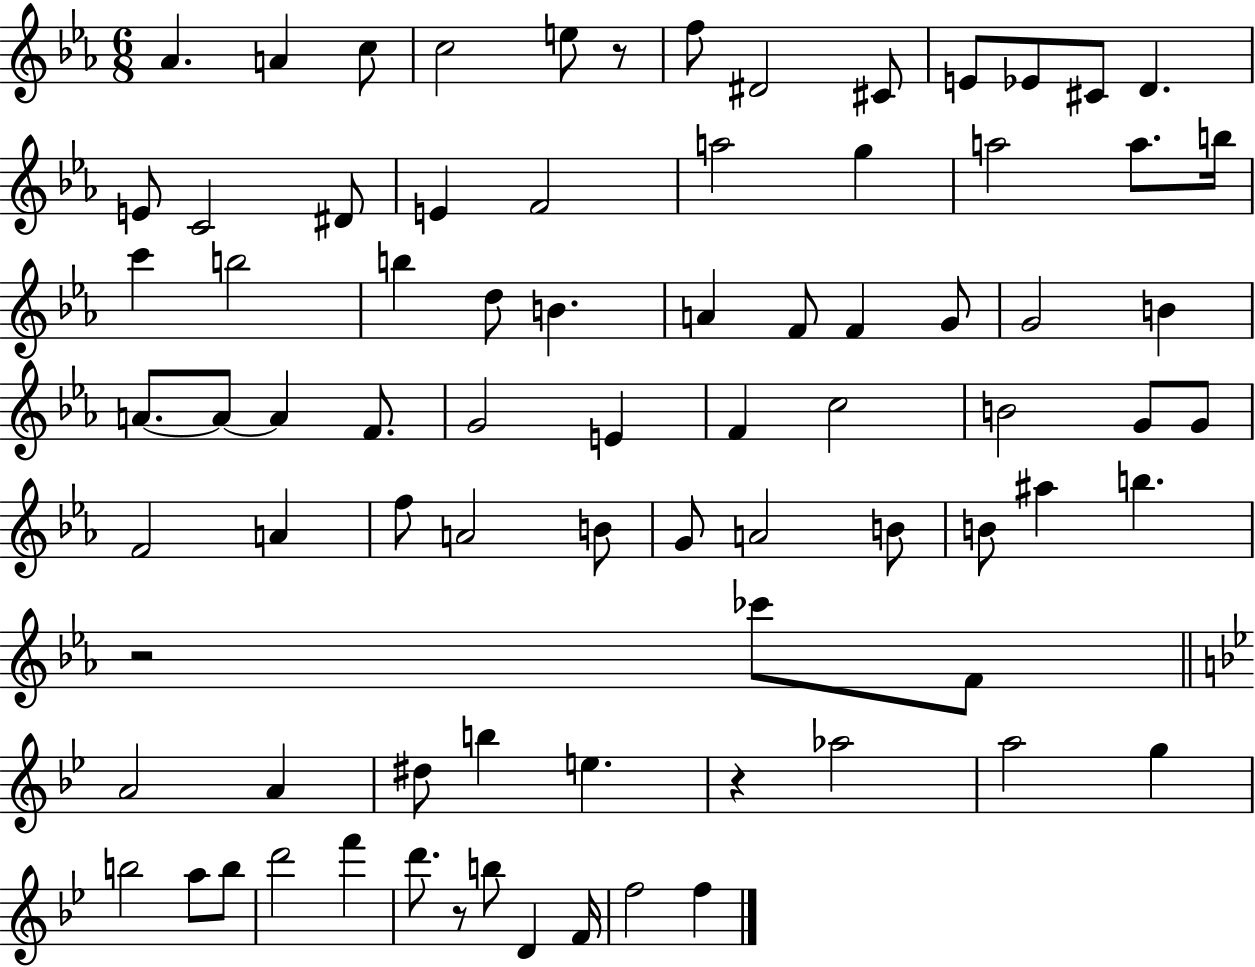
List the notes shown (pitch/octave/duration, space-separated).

Ab4/q. A4/q C5/e C5/h E5/e R/e F5/e D#4/h C#4/e E4/e Eb4/e C#4/e D4/q. E4/e C4/h D#4/e E4/q F4/h A5/h G5/q A5/h A5/e. B5/s C6/q B5/h B5/q D5/e B4/q. A4/q F4/e F4/q G4/e G4/h B4/q A4/e. A4/e A4/q F4/e. G4/h E4/q F4/q C5/h B4/h G4/e G4/e F4/h A4/q F5/e A4/h B4/e G4/e A4/h B4/e B4/e A#5/q B5/q. R/h Cb6/e F4/e A4/h A4/q D#5/e B5/q E5/q. R/q Ab5/h A5/h G5/q B5/h A5/e B5/e D6/h F6/q D6/e. R/e B5/e D4/q F4/s F5/h F5/q